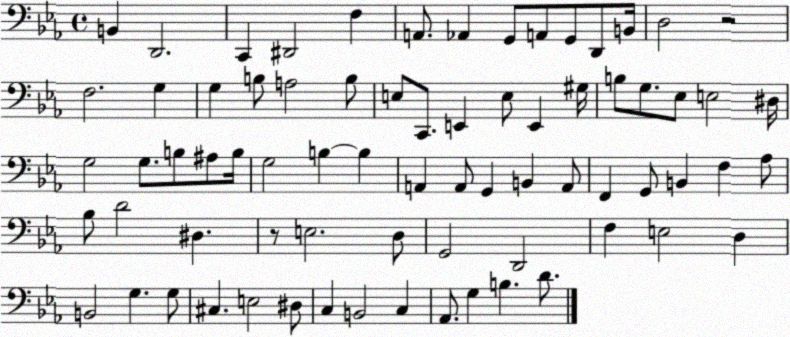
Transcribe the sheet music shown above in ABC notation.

X:1
T:
M:C
L:1/8
K:Eb clef=bass
=B,,2 D,,6 | C,,2 ^D,,4 F,2 | =A,,3/2 _A,,2 G,, =A,, G,, D,, =B,,/2 | D,4 z4 |
F,6 G,2 | G,2 =B, =A,4 =B, | =E, C,,3/2 =E,,2 =E, =E,,2 ^G,/2 | =B, G,3/2 E, =E,4 ^D,/2 |
G,4 G,3/2 =B, ^A, =B,/2 | G,4 =B,2- =B,2 | =A,,2 =A,, G,,2 =B,,2 =A,, | F,,2 G,, =B,,2 F,2 A, |
B, D4 ^D,3 | z =E,6 D, | G,,4 D,,4 | F,2 =E,4 D,2 |
=B,,4 G,3 G, | ^C,3 =E,4 ^D, | C,2 =B,,4 C,2 | A,,3/2 G,2 =B,3 D3/2 |]